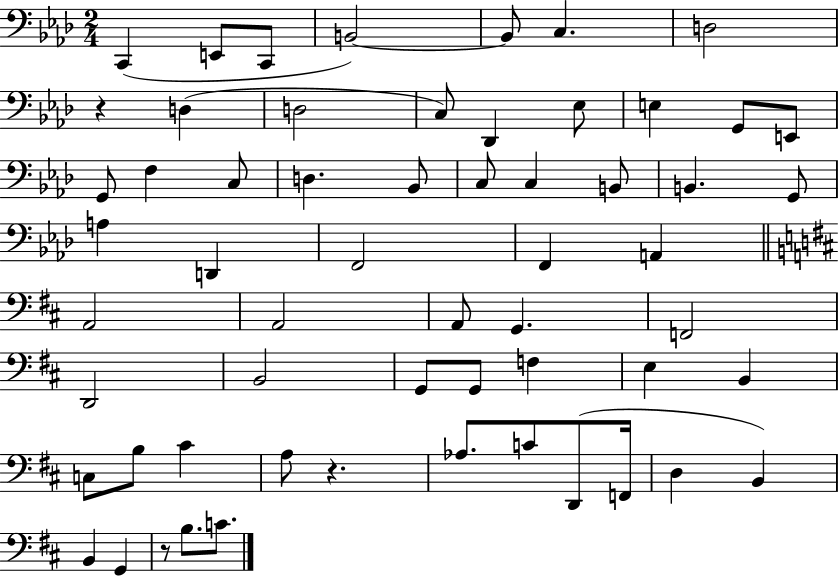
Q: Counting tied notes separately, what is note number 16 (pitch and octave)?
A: G2